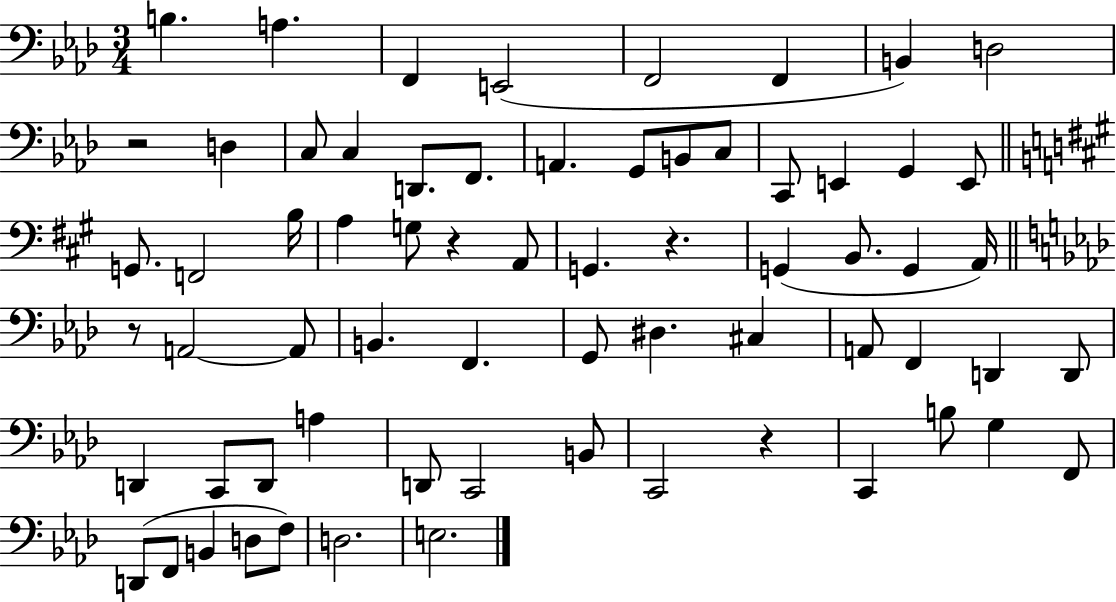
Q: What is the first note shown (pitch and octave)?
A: B3